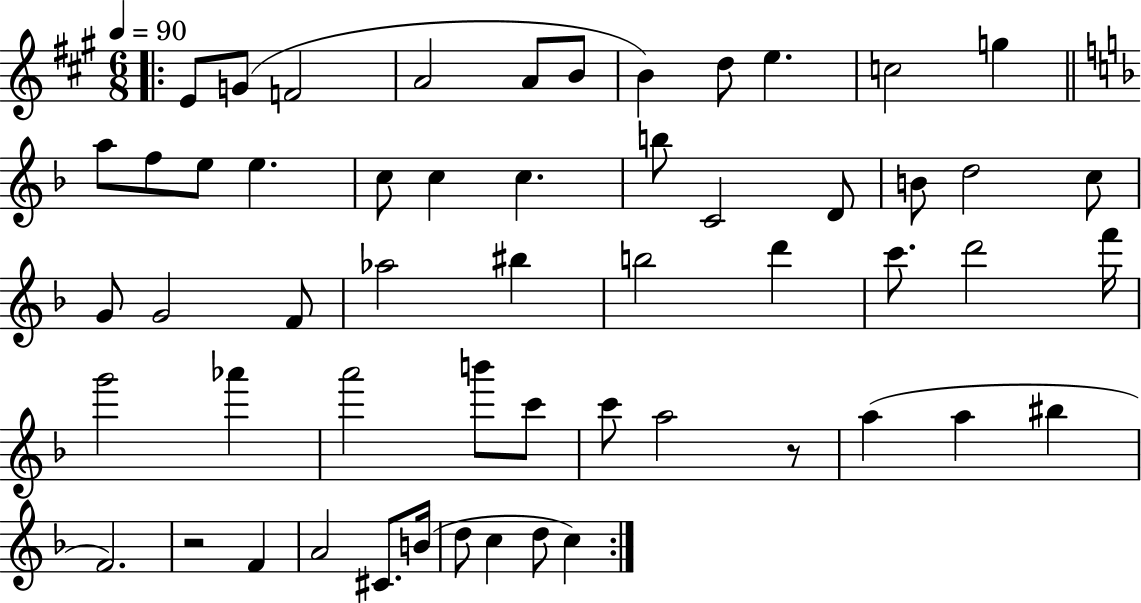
E4/e G4/e F4/h A4/h A4/e B4/e B4/q D5/e E5/q. C5/h G5/q A5/e F5/e E5/e E5/q. C5/e C5/q C5/q. B5/e C4/h D4/e B4/e D5/h C5/e G4/e G4/h F4/e Ab5/h B#5/q B5/h D6/q C6/e. D6/h F6/s G6/h Ab6/q A6/h B6/e C6/e C6/e A5/h R/e A5/q A5/q B#5/q F4/h. R/h F4/q A4/h C#4/e. B4/s D5/e C5/q D5/e C5/q